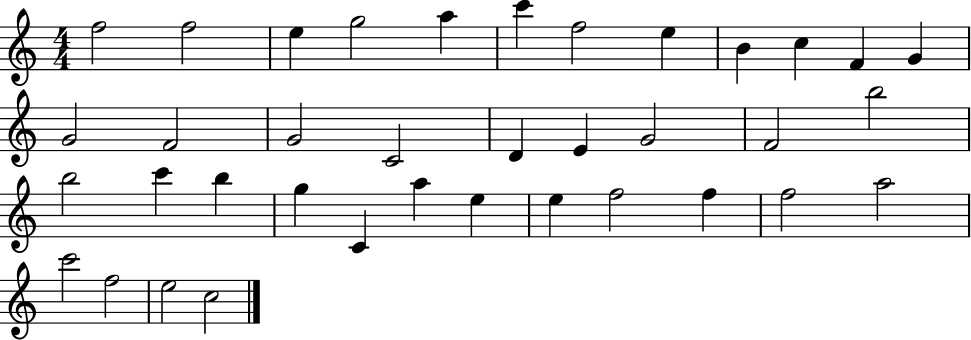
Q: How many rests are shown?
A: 0